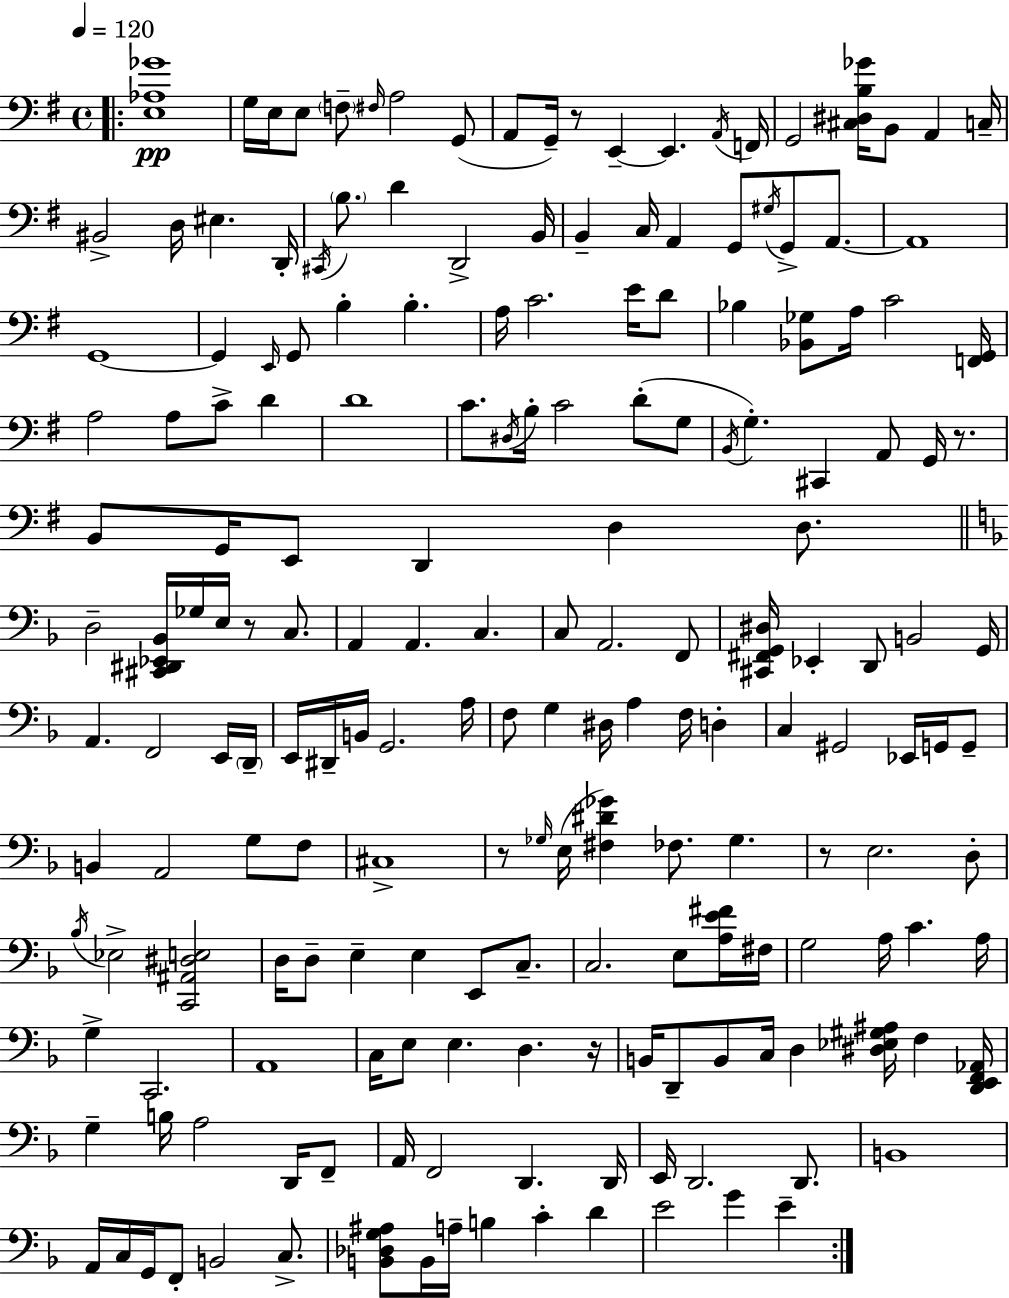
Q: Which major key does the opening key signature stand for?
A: G major